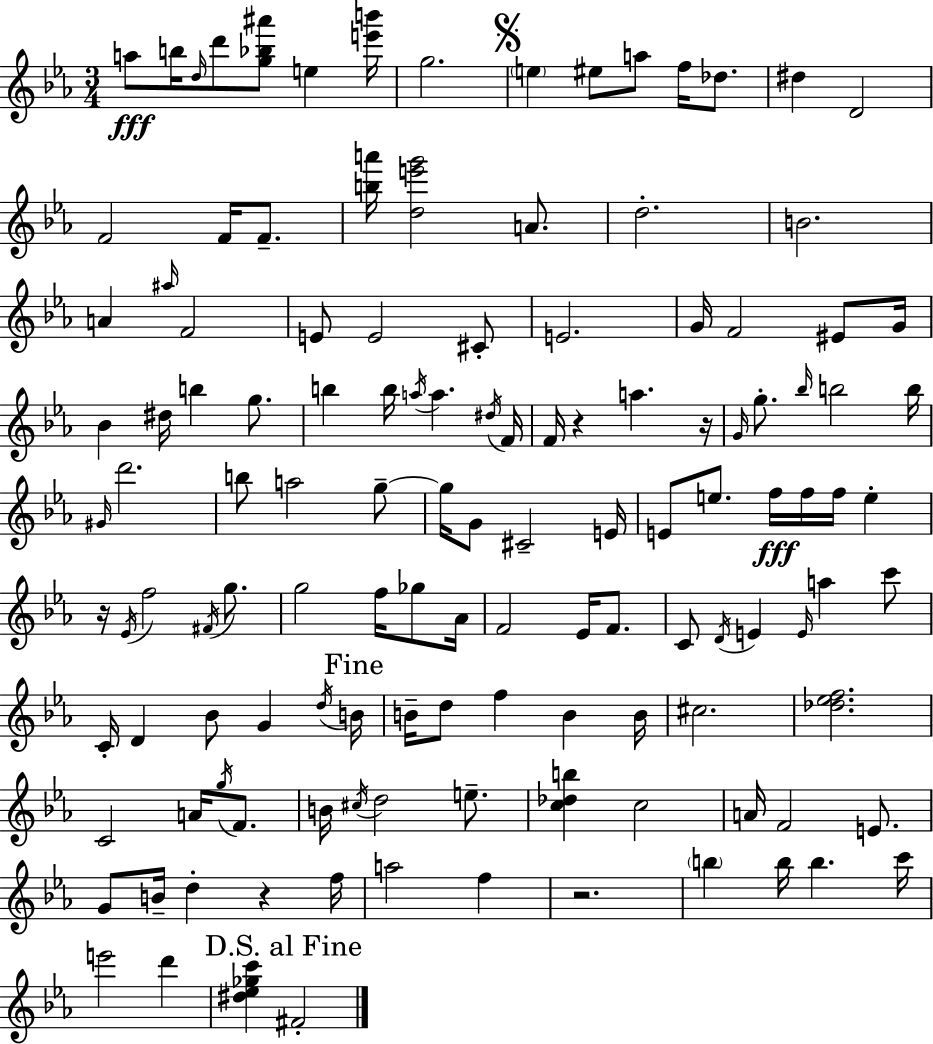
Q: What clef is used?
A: treble